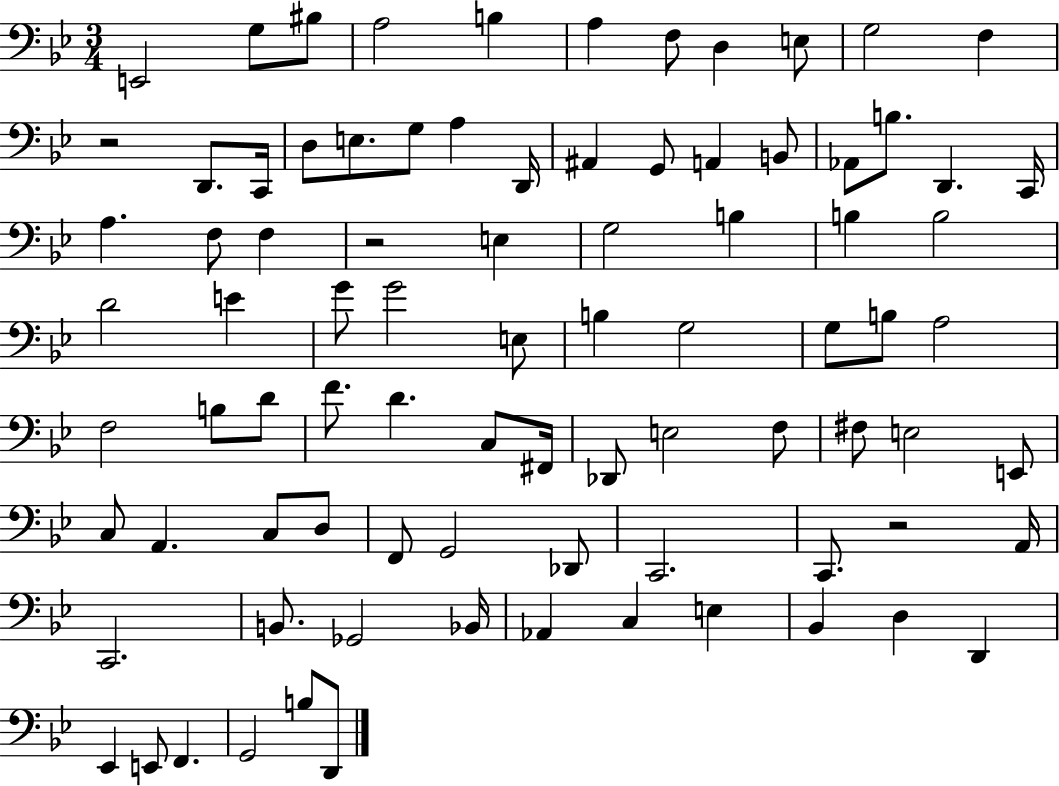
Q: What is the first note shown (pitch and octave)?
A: E2